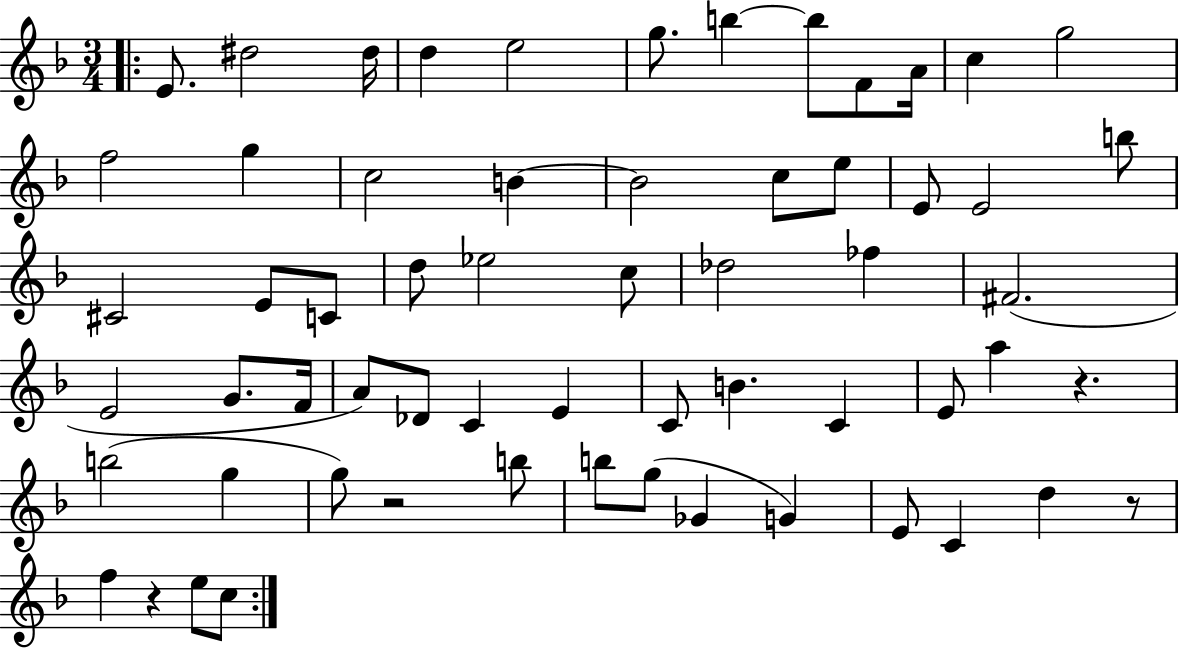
X:1
T:
M:3/4
L:1/8
K:F
|: E3/2 ^d4 ^d/2 | d2 e4 | g3/2 =b2- =b F A/2 | c2 g4 |
f4 g2 | c4 =B2- | =B4 c e | E E4 =b |
^C4 E =C | d _e4 c | _d4 _f2 | (^F6 |
E4 G3/2 F/2 | A) _D C2 E2 | C =B3 C2 | E a2 z3 |
(=b4 g2 | g) z4 =b | =b (g _G2 =G2) | E C2 d2 z |
f2 z2 e c :|